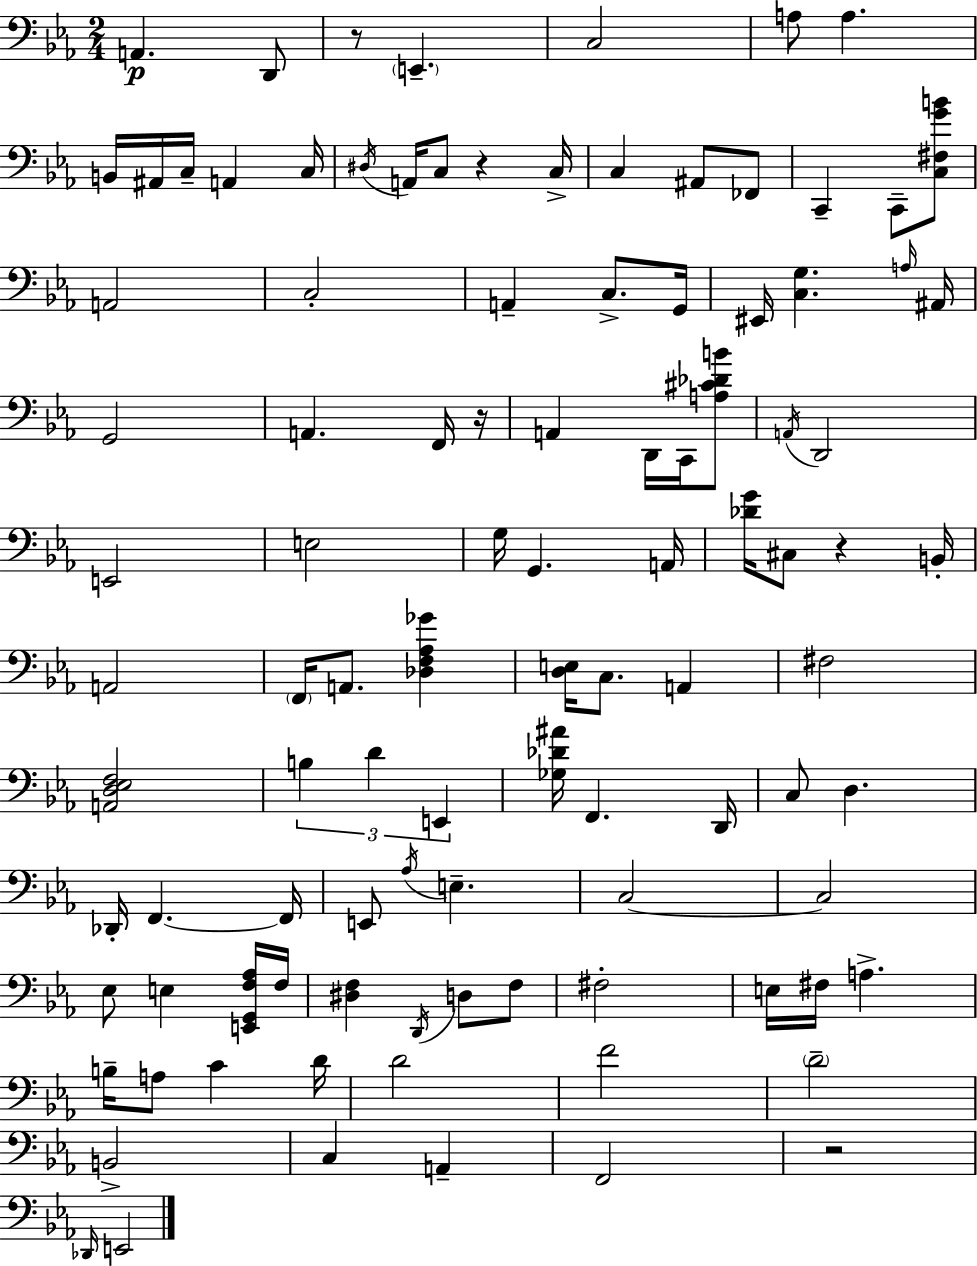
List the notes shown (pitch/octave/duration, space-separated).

A2/q. D2/e R/e E2/q. C3/h A3/e A3/q. B2/s A#2/s C3/s A2/q C3/s {D#3/s} A2/s C3/e R/q C3/s C3/q A#2/e Fb2/e C2/q C2/e [C3,F#3,G4,B4]/e A2/h C3/h A2/q C3/e. G2/s E#2/s [C3,G3]/q. {A3/s} A#2/s G2/h A2/q. F2/s R/s A2/q D2/s C2/s [A3,C#4,Db4,B4]/e {A2/s} D2/h E2/h E3/h G3/s G2/q. A2/s [Db4,G4]/s C#3/e R/q B2/s A2/h F2/s A2/e. [Db3,F3,Ab3,Gb4]/q [D3,E3]/s C3/e. A2/q F#3/h [A2,D3,Eb3,F3]/h 3(B3/q D4/q E2/q) [Gb3,Db4,A#4]/s F2/q. D2/s C3/e D3/q. Db2/s F2/q. F2/s E2/e {Ab3/s} E3/q. C3/h C3/h Eb3/e E3/q [E2,G2,F3,Ab3]/s F3/s [D#3,F3]/q {D2/s} D3/e F3/e F#3/h E3/s F#3/s A3/q. B3/s A3/e C4/q D4/s D4/h F4/h D4/h B2/h C3/q A2/q F2/h R/h {Db2/s} E2/h